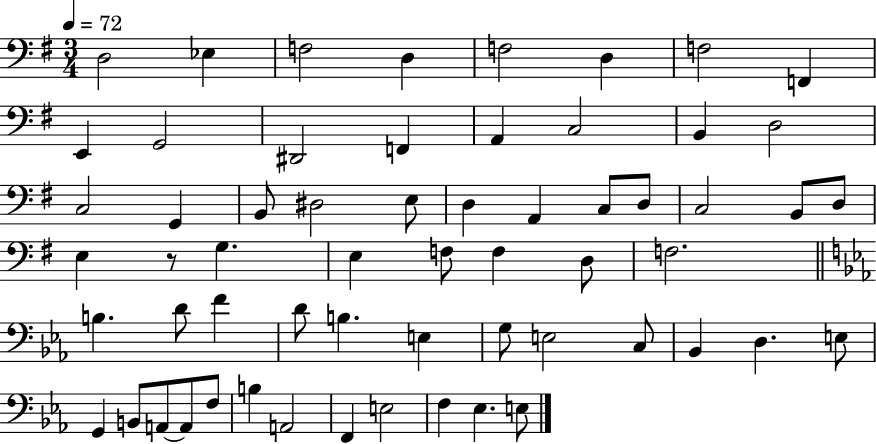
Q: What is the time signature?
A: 3/4